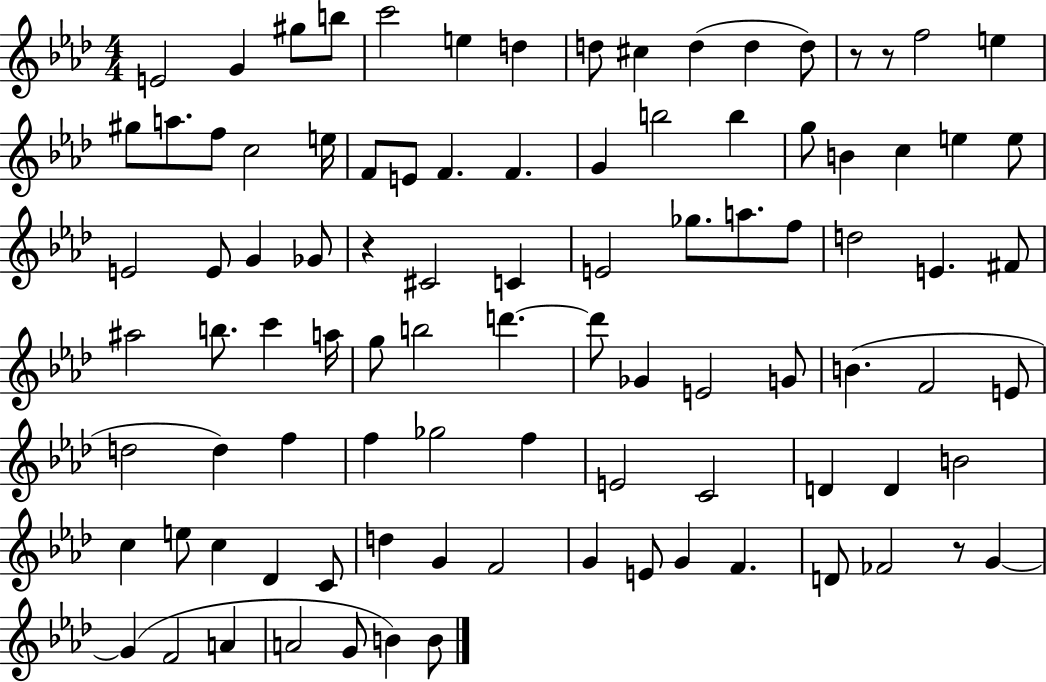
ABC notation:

X:1
T:
M:4/4
L:1/8
K:Ab
=E4 G2 ^g =b | c'4 =e2 =d2 | =d ^c2 (=d2 =d2 =d) | z z f4 =e2 |
^g =a3/2 f c4 =e/2 | F =E F3 F3 | G2 =b4 =b2 | g =B2 c2 =e2 =e |
=E4 =E G2 _G | z2 ^C4 =C2 | =E4 _g3/2 =a3/2 f | =d4 =E3 ^F |
^a4 =b3/2 c'2 =a/2 | g =b4 =d'3- | =d' _G2 =E4 =G | (=B3 F4 =E |
=d4 =d2) f2 | f2 _g4 f2 | =E4 C4 | =D2 =D2 =B4 |
c2 =e c2 D2 C | =d2 G2 F4 | G2 =E G2 F3 | =D _F4 z G2- |
(G2 F4 =A2 | =A4 G =B2) =B |]